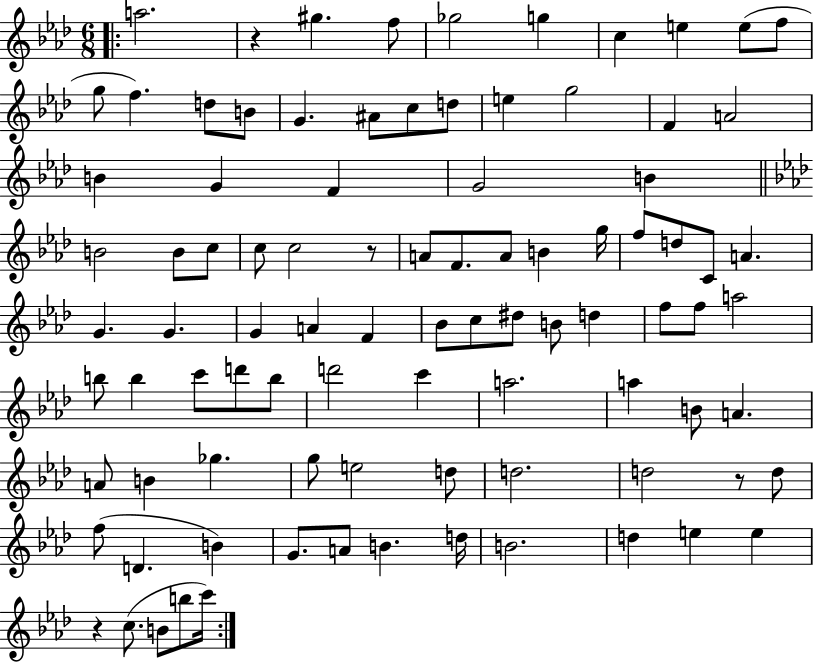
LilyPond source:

{
  \clef treble
  \numericTimeSignature
  \time 6/8
  \key aes \major
  \repeat volta 2 { \bar ".|:" a''2. | r4 gis''4. f''8 | ges''2 g''4 | c''4 e''4 e''8( f''8 | \break g''8 f''4.) d''8 b'8 | g'4. ais'8 c''8 d''8 | e''4 g''2 | f'4 a'2 | \break b'4 g'4 f'4 | g'2 b'4 | \bar "||" \break \key f \minor b'2 b'8 c''8 | c''8 c''2 r8 | a'8 f'8. a'8 b'4 g''16 | f''8 d''8 c'8 a'4. | \break g'4. g'4. | g'4 a'4 f'4 | bes'8 c''8 dis''8 b'8 d''4 | f''8 f''8 a''2 | \break b''8 b''4 c'''8 d'''8 b''8 | d'''2 c'''4 | a''2. | a''4 b'8 a'4. | \break a'8 b'4 ges''4. | g''8 e''2 d''8 | d''2. | d''2 r8 d''8 | \break f''8( d'4. b'4) | g'8. a'8 b'4. d''16 | b'2. | d''4 e''4 e''4 | \break r4 c''8.( b'8 b''8 c'''16) | }
}